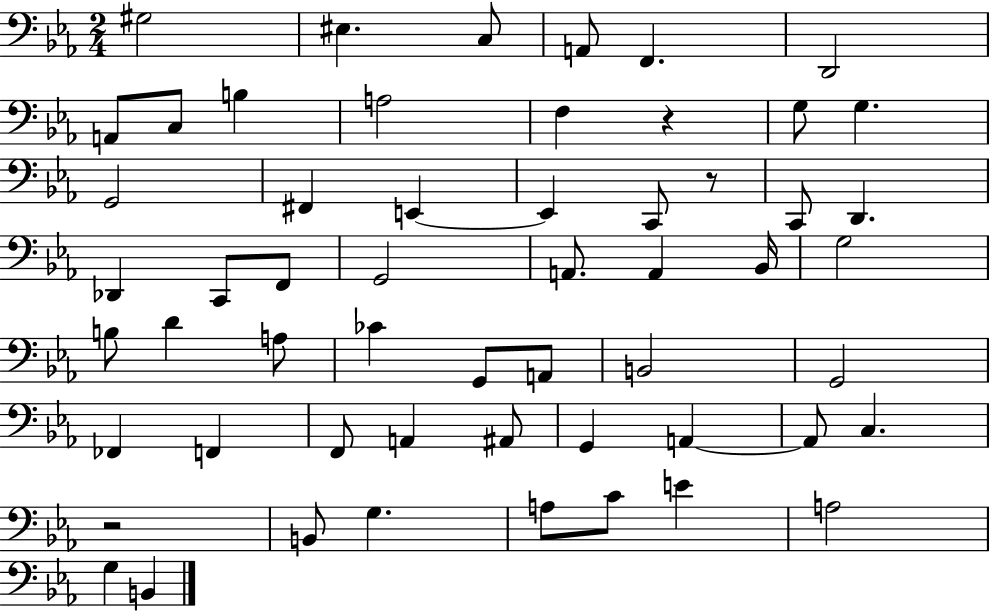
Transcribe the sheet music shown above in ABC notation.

X:1
T:
M:2/4
L:1/8
K:Eb clef=bass
^G,4 | ^E,3 C, | =A,, F,,3 | D,,4 |
=A,, C, =B,2 | =A,4 | F,2 z2 | G, G,3 |
G,,4 | ^F,,2 =E,,2- | =E,,2 C,, z | C,, D,,3 |
_D,,2 C,, F,, | G,,4 | =A,,3/2 =A,,2 B,,/2 | G,4 |
=B, D2 =A, | _C2 G,, =A,, | =B,,4 | G,,4 |
_F,,2 =F,,2 | F,, =A,,2 ^A,, | G,,2 =A,,2- | =A,, C,3 |
z4 | =B,, G,3 | =A, C =E2 | =A,4 |
G,2 =B,,2 |]